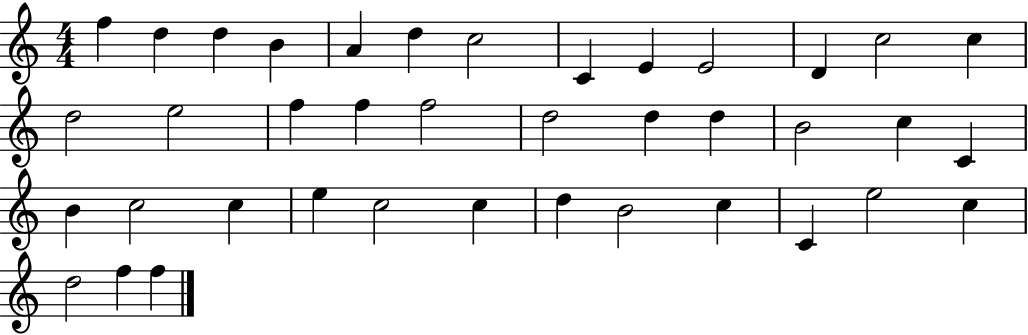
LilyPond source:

{
  \clef treble
  \numericTimeSignature
  \time 4/4
  \key c \major
  f''4 d''4 d''4 b'4 | a'4 d''4 c''2 | c'4 e'4 e'2 | d'4 c''2 c''4 | \break d''2 e''2 | f''4 f''4 f''2 | d''2 d''4 d''4 | b'2 c''4 c'4 | \break b'4 c''2 c''4 | e''4 c''2 c''4 | d''4 b'2 c''4 | c'4 e''2 c''4 | \break d''2 f''4 f''4 | \bar "|."
}